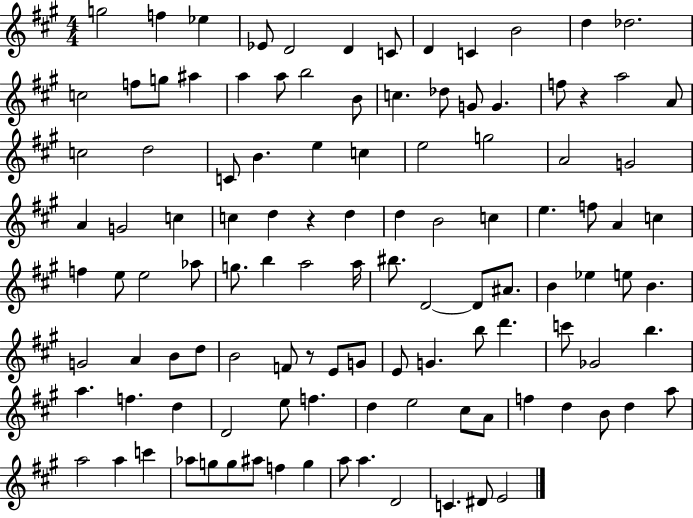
G5/h F5/q Eb5/q Eb4/e D4/h D4/q C4/e D4/q C4/q B4/h D5/q Db5/h. C5/h F5/e G5/e A#5/q A5/q A5/e B5/h B4/e C5/q. Db5/e G4/e G4/q. F5/e R/q A5/h A4/e C5/h D5/h C4/e B4/q. E5/q C5/q E5/h G5/h A4/h G4/h A4/q G4/h C5/q C5/q D5/q R/q D5/q D5/q B4/h C5/q E5/q. F5/e A4/q C5/q F5/q E5/e E5/h Ab5/e G5/e. B5/q A5/h A5/s B#5/e. D4/h D4/e A#4/e. B4/q Eb5/q E5/e B4/q. G4/h A4/q B4/e D5/e B4/h F4/e R/e E4/e G4/e E4/e G4/q. B5/e D6/q. C6/e Gb4/h B5/q. A5/q. F5/q. D5/q D4/h E5/e F5/q. D5/q E5/h C#5/e A4/e F5/q D5/q B4/e D5/q A5/e A5/h A5/q C6/q Ab5/e G5/e G5/e A#5/e F5/q G5/q A5/e A5/q. D4/h C4/q. D#4/e E4/h